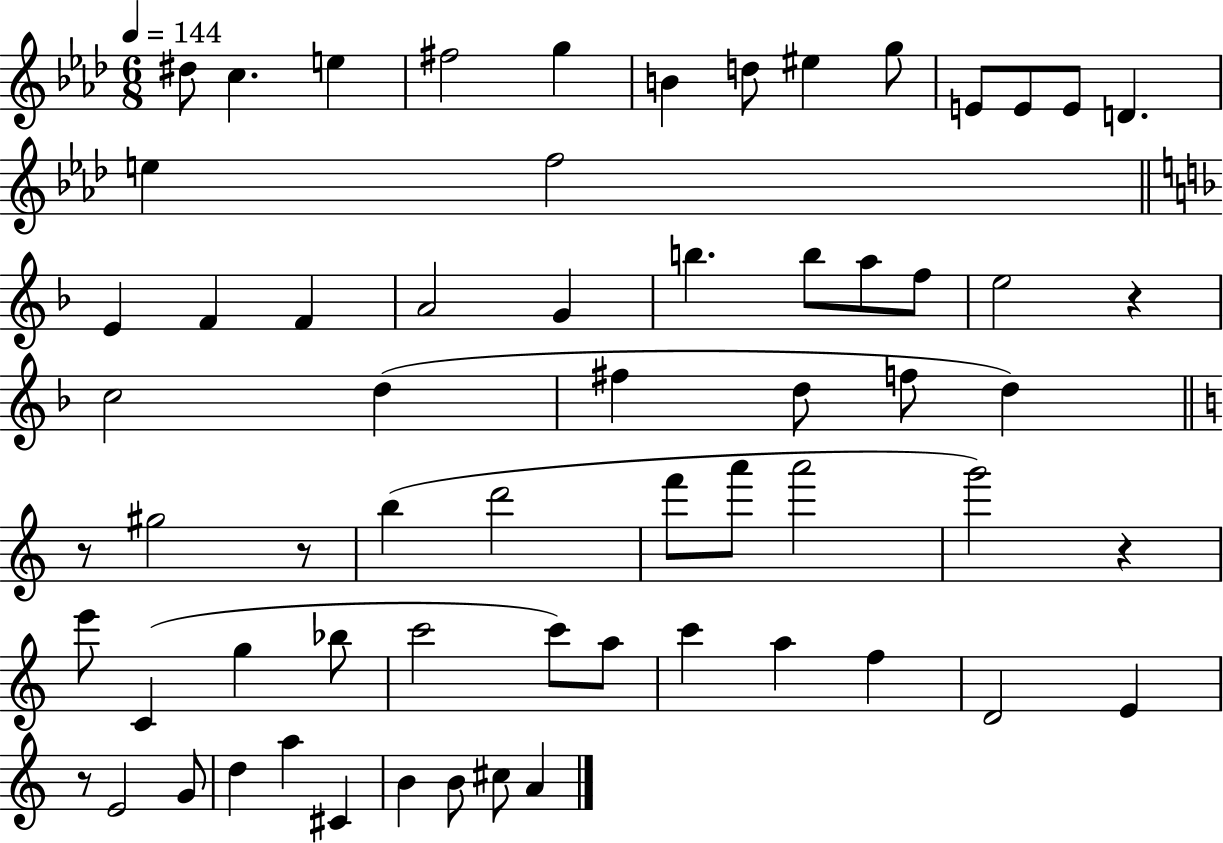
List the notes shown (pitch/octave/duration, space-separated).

D#5/e C5/q. E5/q F#5/h G5/q B4/q D5/e E#5/q G5/e E4/e E4/e E4/e D4/q. E5/q F5/h E4/q F4/q F4/q A4/h G4/q B5/q. B5/e A5/e F5/e E5/h R/q C5/h D5/q F#5/q D5/e F5/e D5/q R/e G#5/h R/e B5/q D6/h F6/e A6/e A6/h G6/h R/q E6/e C4/q G5/q Bb5/e C6/h C6/e A5/e C6/q A5/q F5/q D4/h E4/q R/e E4/h G4/e D5/q A5/q C#4/q B4/q B4/e C#5/e A4/q